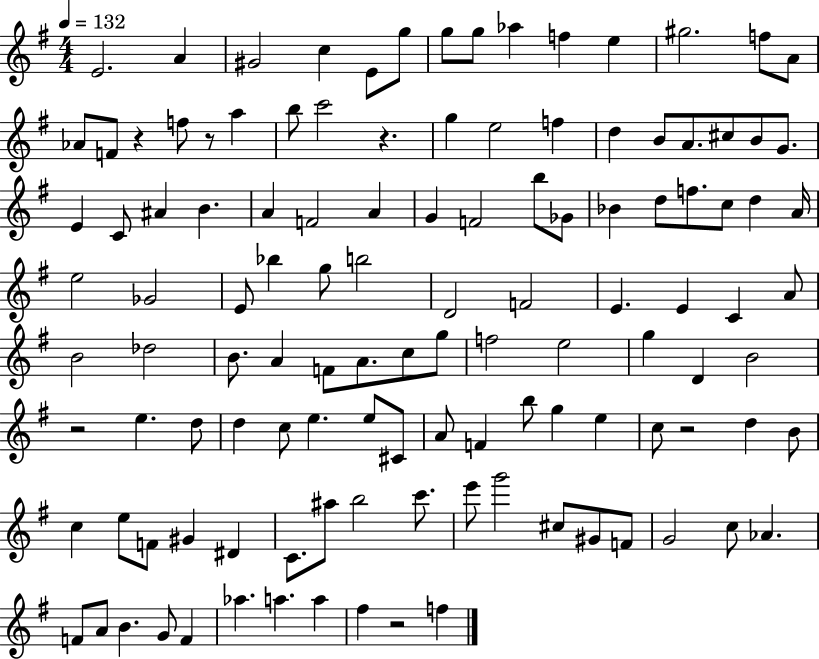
{
  \clef treble
  \numericTimeSignature
  \time 4/4
  \key g \major
  \tempo 4 = 132
  e'2. a'4 | gis'2 c''4 e'8 g''8 | g''8 g''8 aes''4 f''4 e''4 | gis''2. f''8 a'8 | \break aes'8 f'8 r4 f''8 r8 a''4 | b''8 c'''2 r4. | g''4 e''2 f''4 | d''4 b'8 a'8. cis''8 b'8 g'8. | \break e'4 c'8 ais'4 b'4. | a'4 f'2 a'4 | g'4 f'2 b''8 ges'8 | bes'4 d''8 f''8. c''8 d''4 a'16 | \break e''2 ges'2 | e'8 bes''4 g''8 b''2 | d'2 f'2 | e'4. e'4 c'4 a'8 | \break b'2 des''2 | b'8. a'4 f'8 a'8. c''8 g''8 | f''2 e''2 | g''4 d'4 b'2 | \break r2 e''4. d''8 | d''4 c''8 e''4. e''8 cis'8 | a'8 f'4 b''8 g''4 e''4 | c''8 r2 d''4 b'8 | \break c''4 e''8 f'8 gis'4 dis'4 | c'8. ais''8 b''2 c'''8. | e'''8 g'''2 cis''8 gis'8 f'8 | g'2 c''8 aes'4. | \break f'8 a'8 b'4. g'8 f'4 | aes''4. a''4. a''4 | fis''4 r2 f''4 | \bar "|."
}